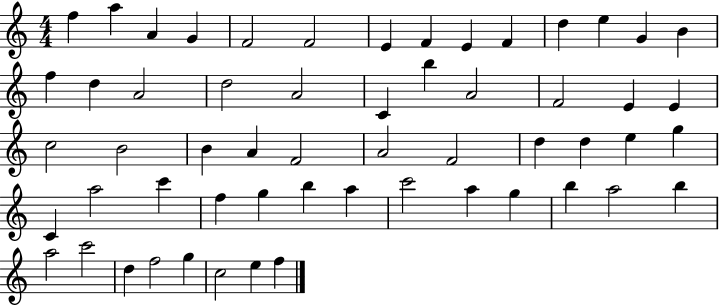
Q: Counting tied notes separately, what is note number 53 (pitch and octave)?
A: F5